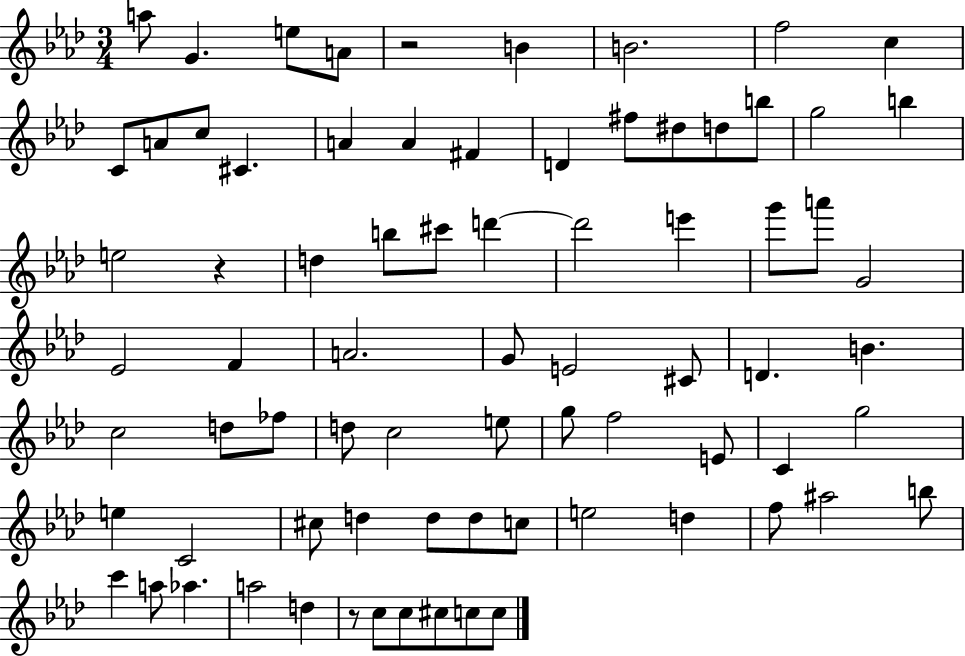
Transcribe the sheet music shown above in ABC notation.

X:1
T:
M:3/4
L:1/8
K:Ab
=a G3 =e =A | z4 =B2 | =B6 | f4 c2 |
C =A c ^C3 | =A2 =A2 ^F2 | =D2 ^f ^d =d =b | g4 =b2 |
=e4 z2 | =d2 =b ^c' =d'2- | =d'4 =e'2 | g' =a' G4 |
E4 F2 | =A6 | G =E4 ^C | =D3 =B3 |
c4 =d _f | =d c4 =e | g f4 =E | C2 g4 |
=e2 C4 | ^c =d2 =d =d =c | =e4 =d2 | f ^a4 =b |
c'2 =a _a3 | =a4 =d2 | z c c ^c =c =c |]